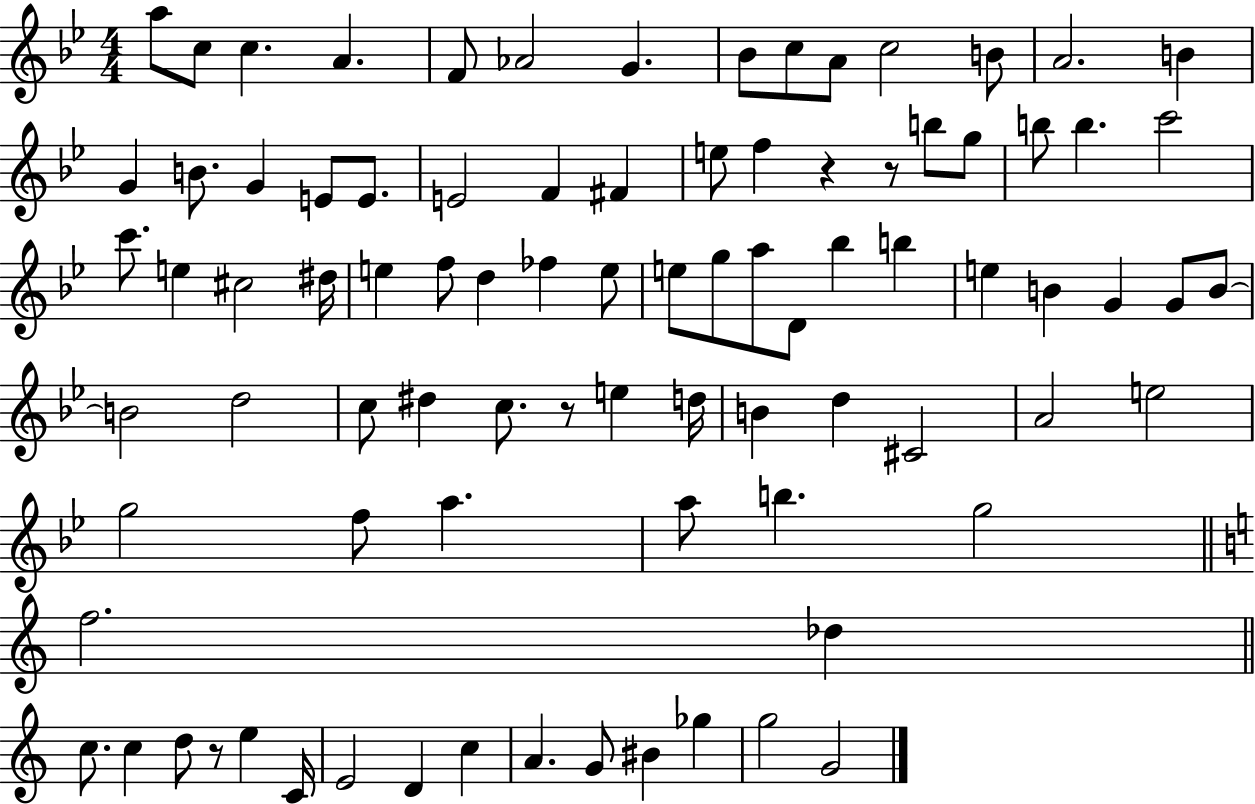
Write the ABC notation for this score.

X:1
T:
M:4/4
L:1/8
K:Bb
a c c3 A3 | F _A4 G3 | B c A c4 =B | A6 =B2 |
G2 =B3/2 G2 =E =E3/2 | =E4 F2 ^F2 | =e f2 z2 z =b g | =b =b3 c'4 |
c'3/2 =e2 ^c4 ^d/2 | =e2 f d2 _f2 =e | =e g a D b2 =b2 | =e2 =B2 G2 G =B- |
=B4 d4 | c ^d2 c3/2 z =e2 =d/2 | =B2 d2 ^C4 | A4 =e4 |
g4 f a3 | a =b3 g4 ||
K:C
f6 _d2 ||
K:C
c3/2 c2 d z e2 C/2 | E4 D2 c2 | A3 G ^B2 _g2 | g4 G4 |]